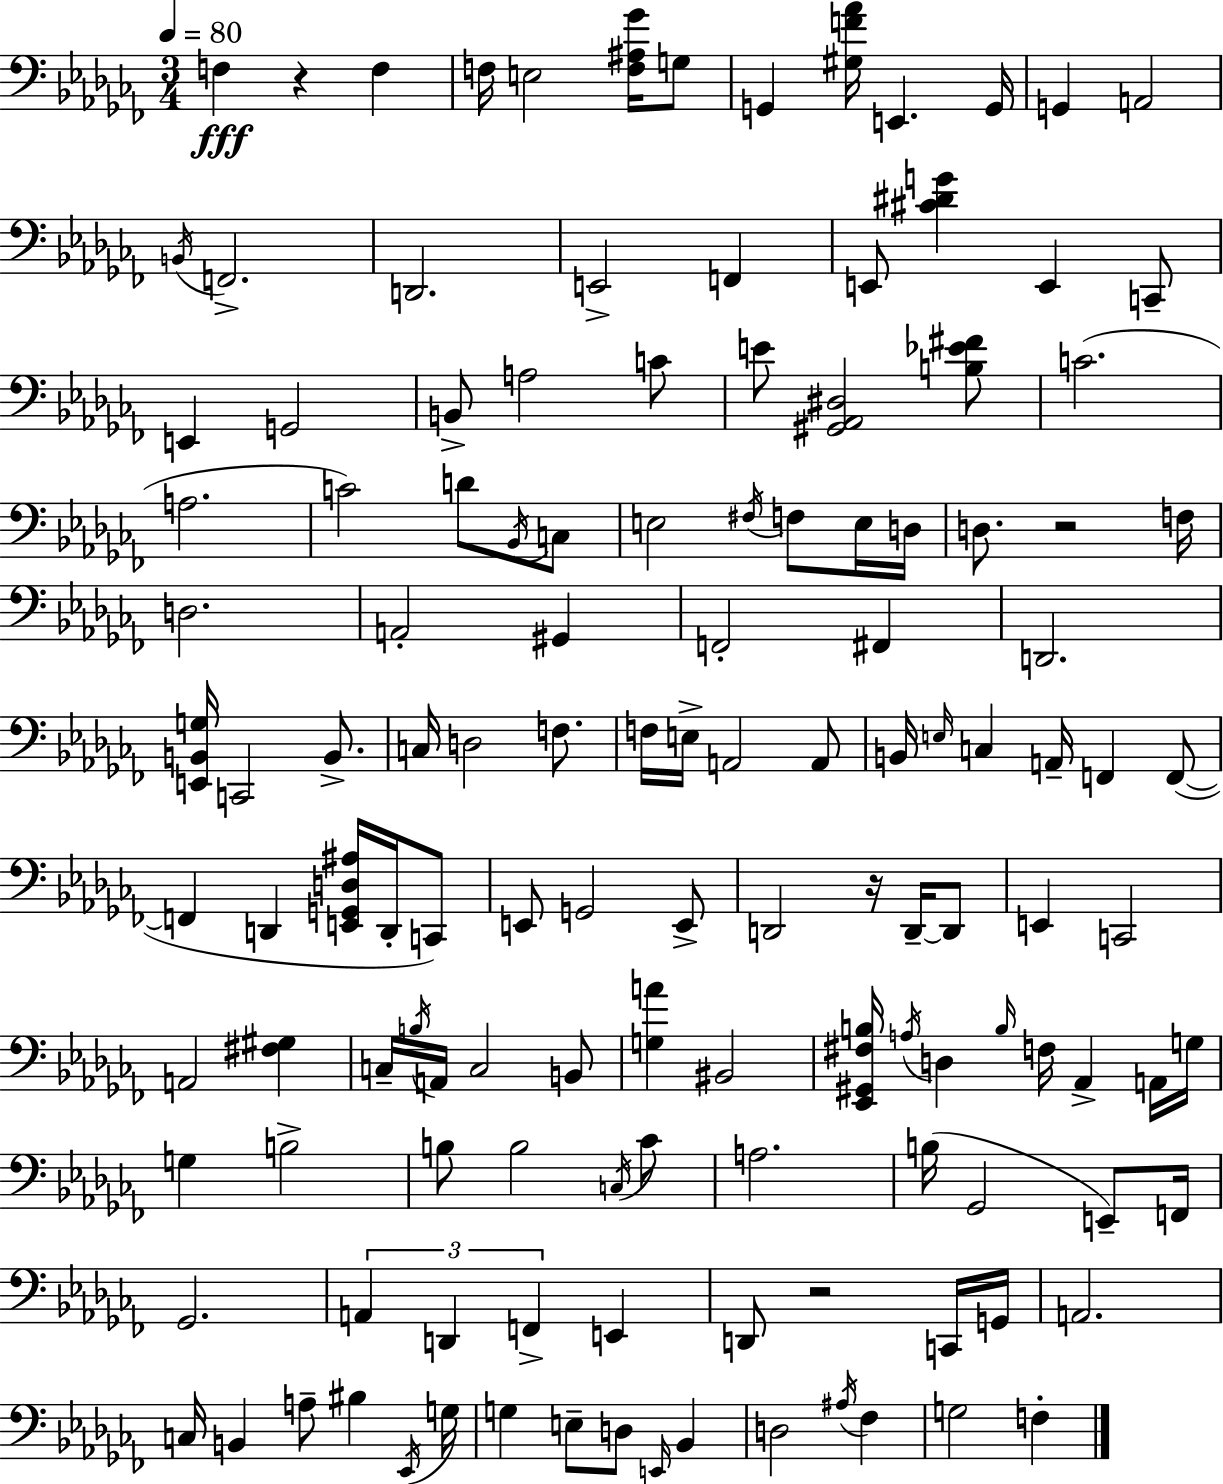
F3/q R/q F3/q F3/s E3/h [F3,A#3,Gb4]/s G3/e G2/q [G#3,F4,Ab4]/s E2/q. G2/s G2/q A2/h {B2/s} F2/h. D2/h. E2/h F2/q E2/e [C#4,D#4,G4]/q E2/q C2/e E2/q G2/h B2/e A3/h C4/e E4/e [G#2,Ab2,D#3]/h [B3,Eb4,F#4]/e C4/h. A3/h. C4/h D4/e {Bb2/s} C3/e E3/h {F#3/s} F3/e E3/s D3/s D3/e. R/h F3/s D3/h. A2/h G#2/q F2/h F#2/q D2/h. [E2,B2,G3]/s C2/h B2/e. C3/s D3/h F3/e. F3/s E3/s A2/h A2/e B2/s {E3/s} C3/q A2/s F2/q F2/e F2/q D2/q [E2,G2,D3,A#3]/s D2/s C2/e E2/e G2/h E2/e D2/h R/s D2/s D2/e E2/q C2/h A2/h [F#3,G#3]/q C3/s {B3/s} A2/s C3/h B2/e [G3,A4]/q B#2/h [Eb2,G#2,F#3,B3]/s {A3/s} D3/q {B3/s} F3/s Ab2/q A2/s G3/s G3/q B3/h B3/e B3/h {C3/s} Cb4/e A3/h. B3/s Gb2/h E2/e F2/s Gb2/h. 3(A2/q D2/q F2/q) E2/q D2/e R/h C2/s G2/s A2/h. C3/s B2/q A3/e B#3/q {Eb2/s} G3/s G3/q E3/e D3/e {E2/s} Bb2/q D3/h {A#3/s} Fb3/q G3/h F3/q